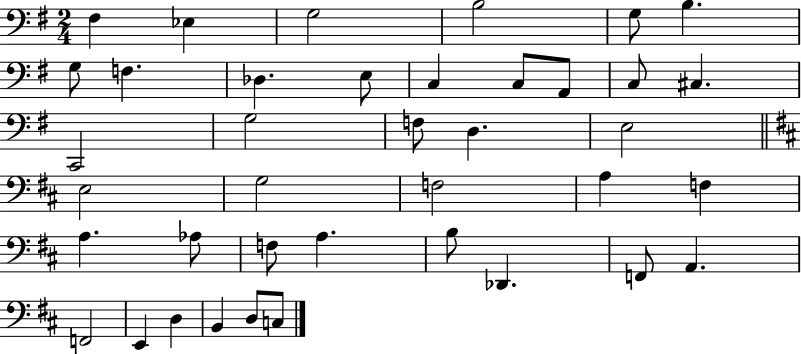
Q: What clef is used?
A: bass